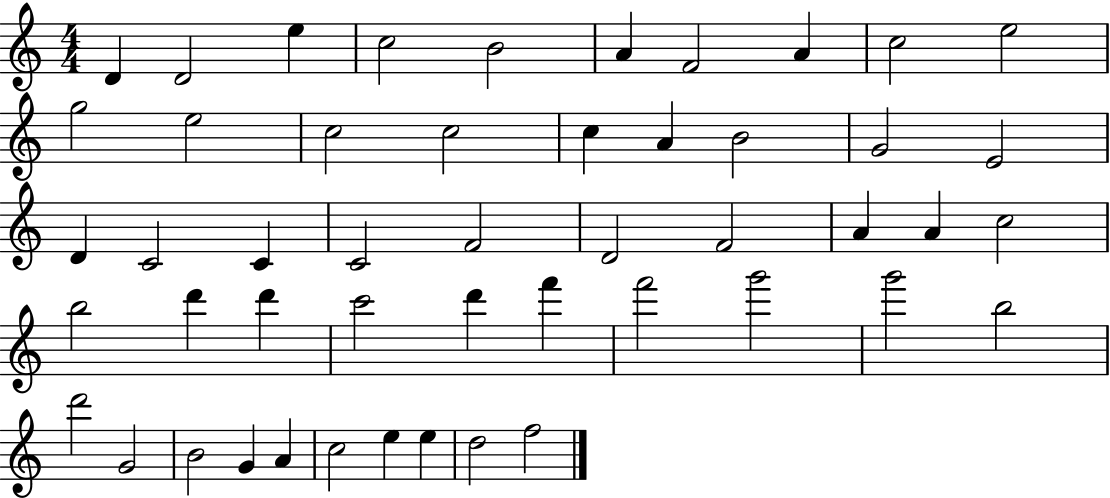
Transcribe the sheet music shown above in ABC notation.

X:1
T:
M:4/4
L:1/8
K:C
D2 D4 e2 | c4 B4 | A2 F4 A2 | c4 e4 |
g4 e4 | c4 c4 | c2 A2 B4 | G4 E4 |
D2 C4 C2 | C4 F4 | D4 F4 | A2 A2 c4 |
b4 d'2 d'2 | c'4 d'2 f'2 | f'4 g'4 | g'4 b4 |
d'4 G4 | B4 G2 A2 | c4 e2 e2 | d4 f4 |]